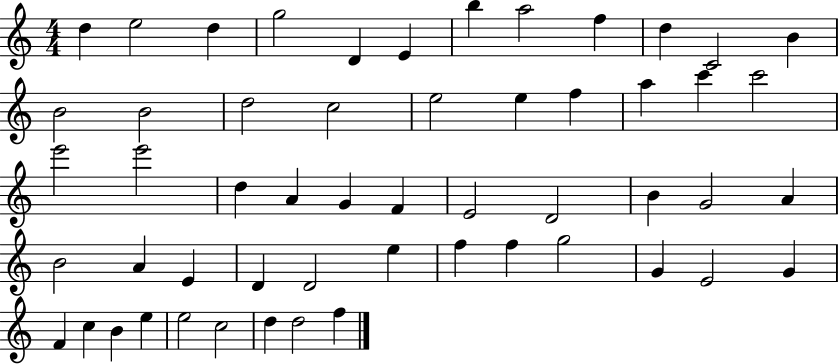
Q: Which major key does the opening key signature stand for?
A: C major